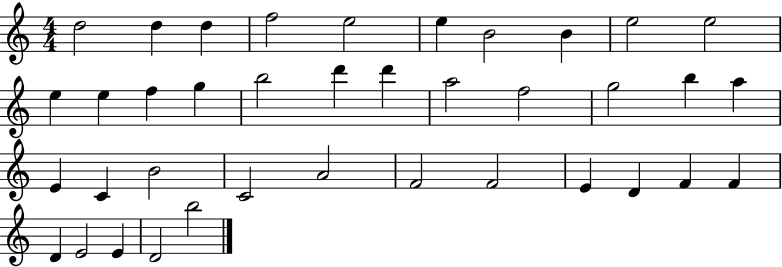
{
  \clef treble
  \numericTimeSignature
  \time 4/4
  \key c \major
  d''2 d''4 d''4 | f''2 e''2 | e''4 b'2 b'4 | e''2 e''2 | \break e''4 e''4 f''4 g''4 | b''2 d'''4 d'''4 | a''2 f''2 | g''2 b''4 a''4 | \break e'4 c'4 b'2 | c'2 a'2 | f'2 f'2 | e'4 d'4 f'4 f'4 | \break d'4 e'2 e'4 | d'2 b''2 | \bar "|."
}